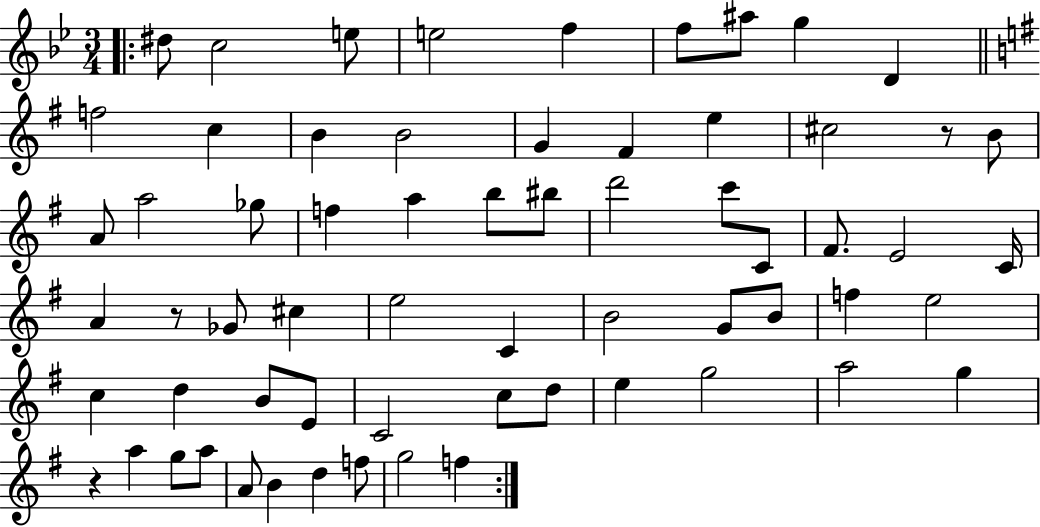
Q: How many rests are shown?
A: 3